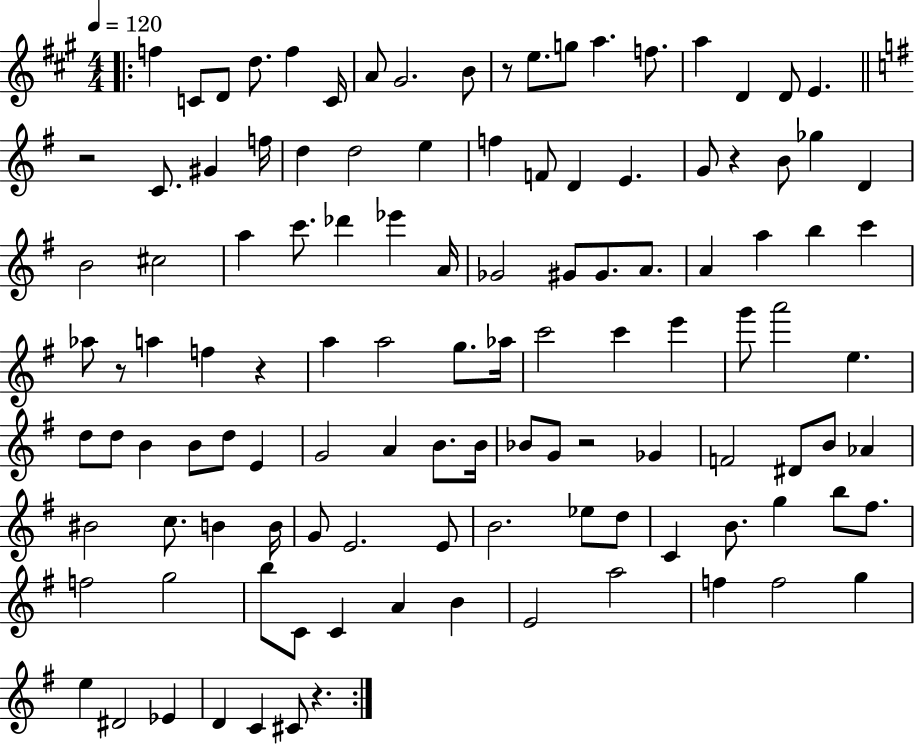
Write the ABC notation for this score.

X:1
T:
M:4/4
L:1/8
Q:1/4=120
K:A
|: =f2 =C D d3/2 =f2 =C/2 | A G6 B | z e3/2 =g a3 =f3/2 | a2 D2 D E3 ||
K:Em
z4 C3/2 ^G2 =f/2 | d2 d4 e2 | =f2 =F D2 E3 | G z2 B _g2 D2 |
B4 ^c4 | a2 c'3/2 _d'2 _e'2 A/2 | _G4 ^G ^G3/2 A3/2 | A2 a2 b2 c'2 |
_a z =a2 =f2 z2 | a2 a4 g3/2 _a/2 | c'4 c'2 e'2 | g' a'4 e3 |
d d B2 B d E2 | G4 A2 B3/2 B/2 | _B G z4 _G2 | =F4 ^D B _A2 |
^B4 c3/2 =B2 =B/2 | G E6 E | B6 _e d | C2 B3/2 g2 b f3/2 |
=f4 g4 | b C C2 A2 B2 | E4 a4 | =f2 =f4 g2 |
e2 ^D4 _E2 | D2 C2 ^C z3 :|